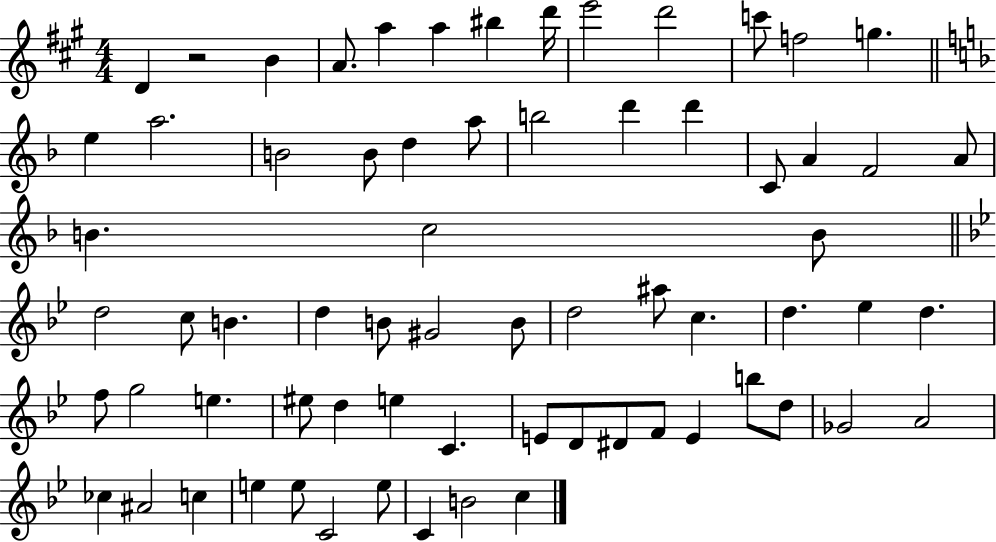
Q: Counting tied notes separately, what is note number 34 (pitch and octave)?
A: G#4